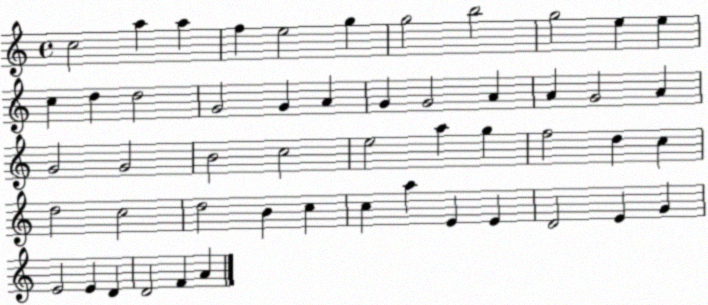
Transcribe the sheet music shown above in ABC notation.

X:1
T:
M:C
L:1/8
K:C
c4 a2 a2 | f2 e4 g2 | g4 b4 | g4 e2 e2 |
c2 d2 d4 | G4 G2 A2 | G2 G4 A2 | A2 G4 A2 |
G4 G4 | B4 c4 | e4 a2 g2 | f4 d2 c2 |
d4 c4 | d4 B2 c2 | c2 a2 E2 E2 | D4 E2 G2 |
E4 E2 D2 | D4 F2 A2 |]